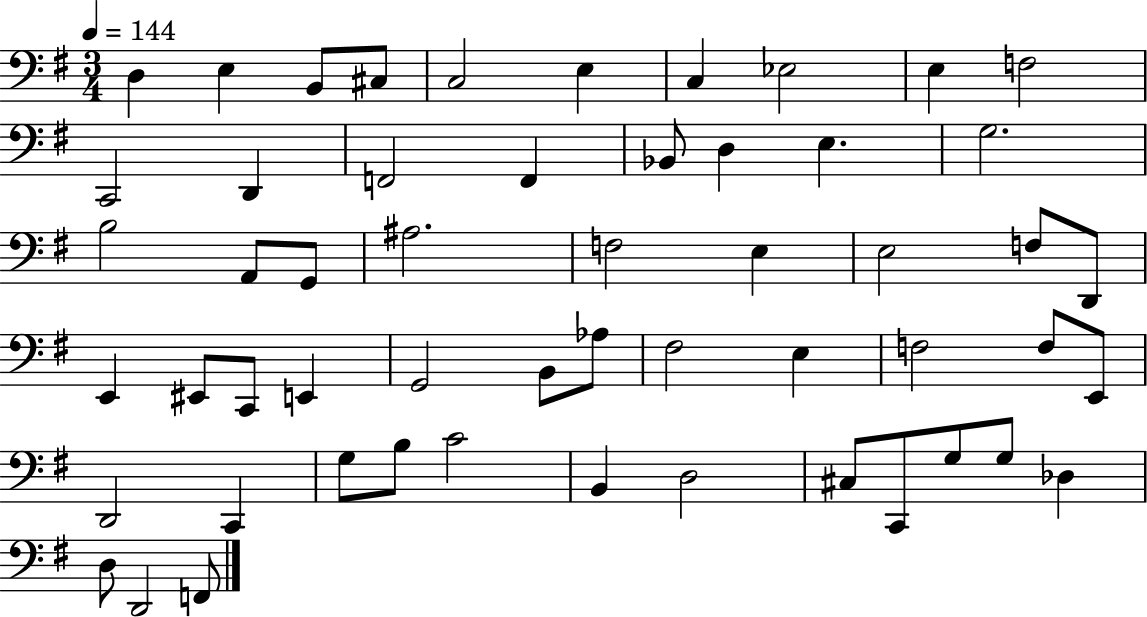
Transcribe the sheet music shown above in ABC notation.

X:1
T:
M:3/4
L:1/8
Q:1/4=144
K:G clef=bass
D,2 E,2 B,, ^C, | C,4 E,2 | C,2 _E,4 | E,2 =F,4 |
C,,4 D,,2 | =F,,4 =F,,2 | _B,, D,2 E,3 | G,6 |
B,4 A,, G,, | ^A,6 | =F,4 E,2 | E,4 =F, D,, |
E,,2 ^E,, C,, =E,,2 | G,,4 B,, _A, | F,4 E,2 | =F,4 =F, E,, |
D,,4 C,,2 | G, B, C4 | B,,2 D,4 | ^C, =C,, G, G, _D,2 |
D, D,,4 =F,, |]